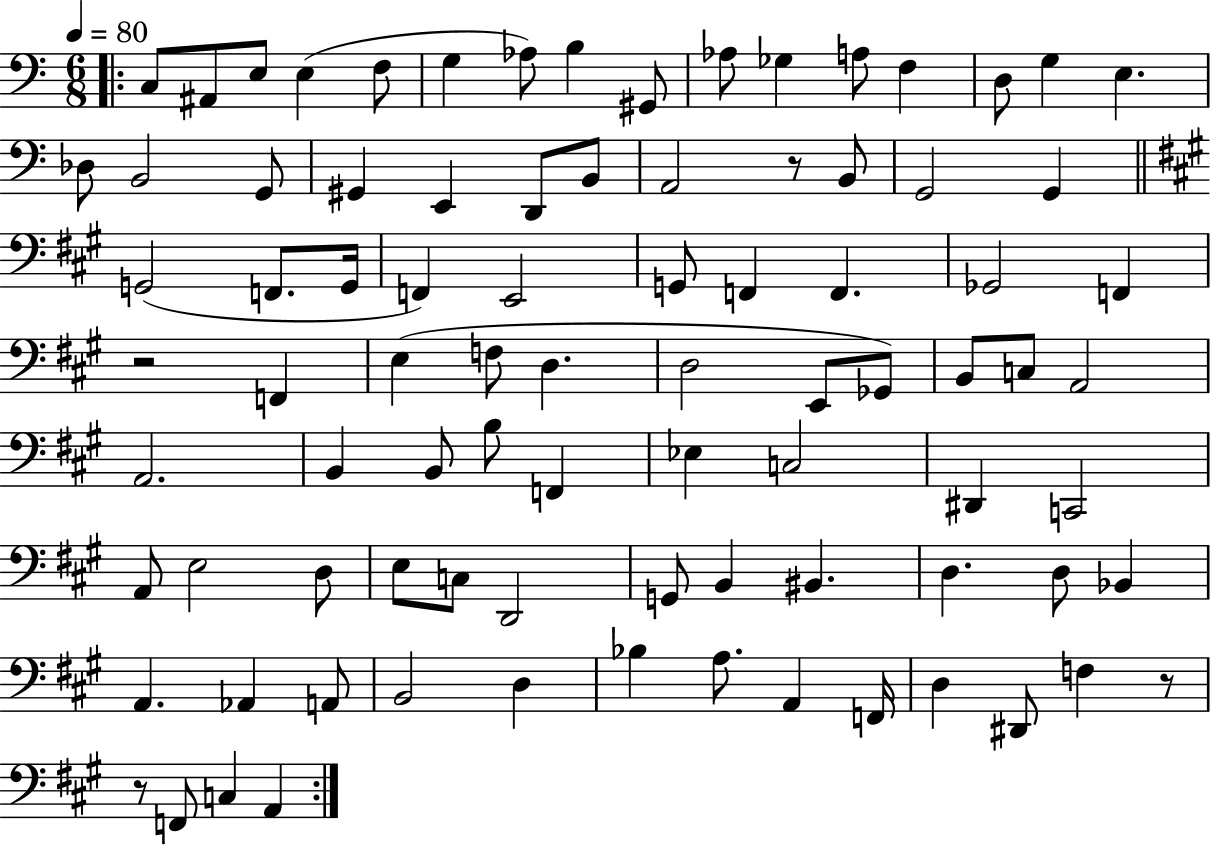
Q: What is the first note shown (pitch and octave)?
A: C3